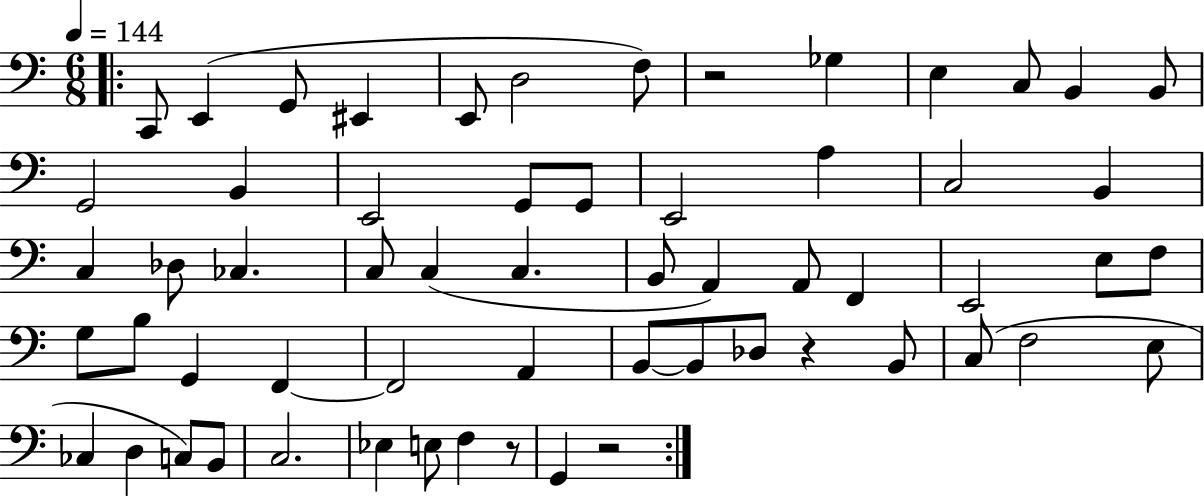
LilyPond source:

{
  \clef bass
  \numericTimeSignature
  \time 6/8
  \key c \major
  \tempo 4 = 144
  \repeat volta 2 { \bar ".|:" c,8 e,4( g,8 eis,4 | e,8 d2 f8) | r2 ges4 | e4 c8 b,4 b,8 | \break g,2 b,4 | e,2 g,8 g,8 | e,2 a4 | c2 b,4 | \break c4 des8 ces4. | c8 c4( c4. | b,8 a,4) a,8 f,4 | e,2 e8 f8 | \break g8 b8 g,4 f,4~ | f,2 a,4 | b,8~ b,8 des8 r4 b,8 | c8( f2 e8 | \break ces4 d4 c8) b,8 | c2. | ees4 e8 f4 r8 | g,4 r2 | \break }
}